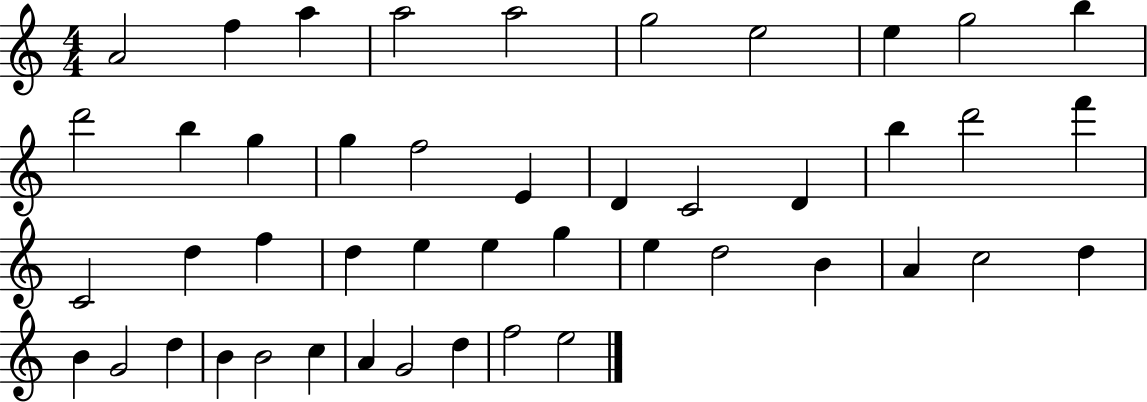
{
  \clef treble
  \numericTimeSignature
  \time 4/4
  \key c \major
  a'2 f''4 a''4 | a''2 a''2 | g''2 e''2 | e''4 g''2 b''4 | \break d'''2 b''4 g''4 | g''4 f''2 e'4 | d'4 c'2 d'4 | b''4 d'''2 f'''4 | \break c'2 d''4 f''4 | d''4 e''4 e''4 g''4 | e''4 d''2 b'4 | a'4 c''2 d''4 | \break b'4 g'2 d''4 | b'4 b'2 c''4 | a'4 g'2 d''4 | f''2 e''2 | \break \bar "|."
}